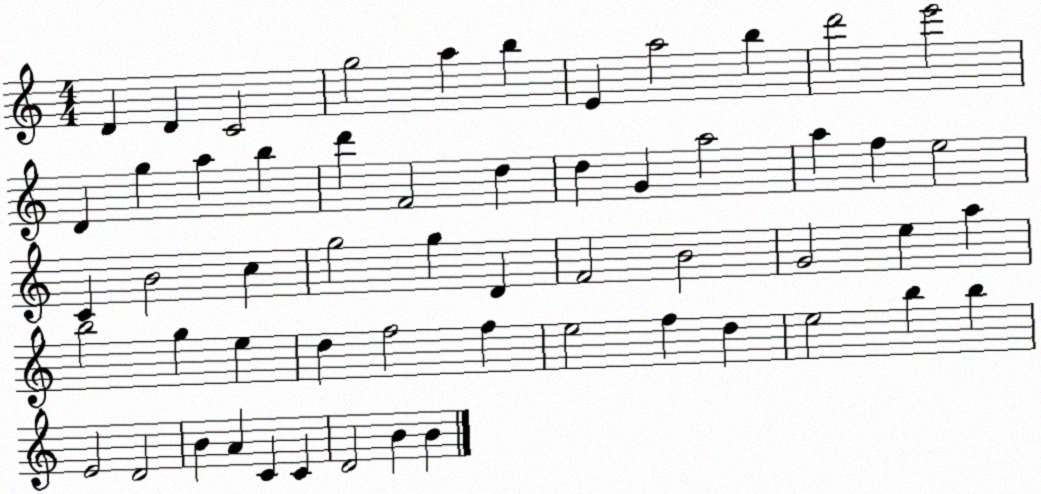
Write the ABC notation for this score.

X:1
T:
M:4/4
L:1/8
K:C
D2 D2 C4 | g4 a2 b2 | E2 a4 b2 | d'4 e'4 |
D2 g2 a2 b2 | d'2 F4 d2 | d2 G2 a4 | a2 f2 e4 |
C2 B4 c2 | g4 g2 D2 | F4 B4 | G4 e2 a2 |
b4 g2 e2 | d2 f4 f2 | e4 f2 d2 | e4 b2 b2 |
E4 D4 | B2 A2 C2 C2 | D4 B2 B2 |]